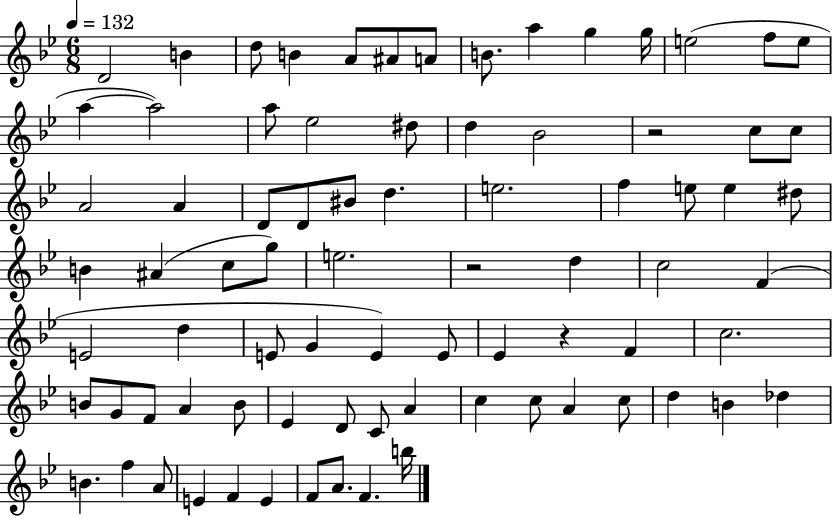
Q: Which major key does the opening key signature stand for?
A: Bb major